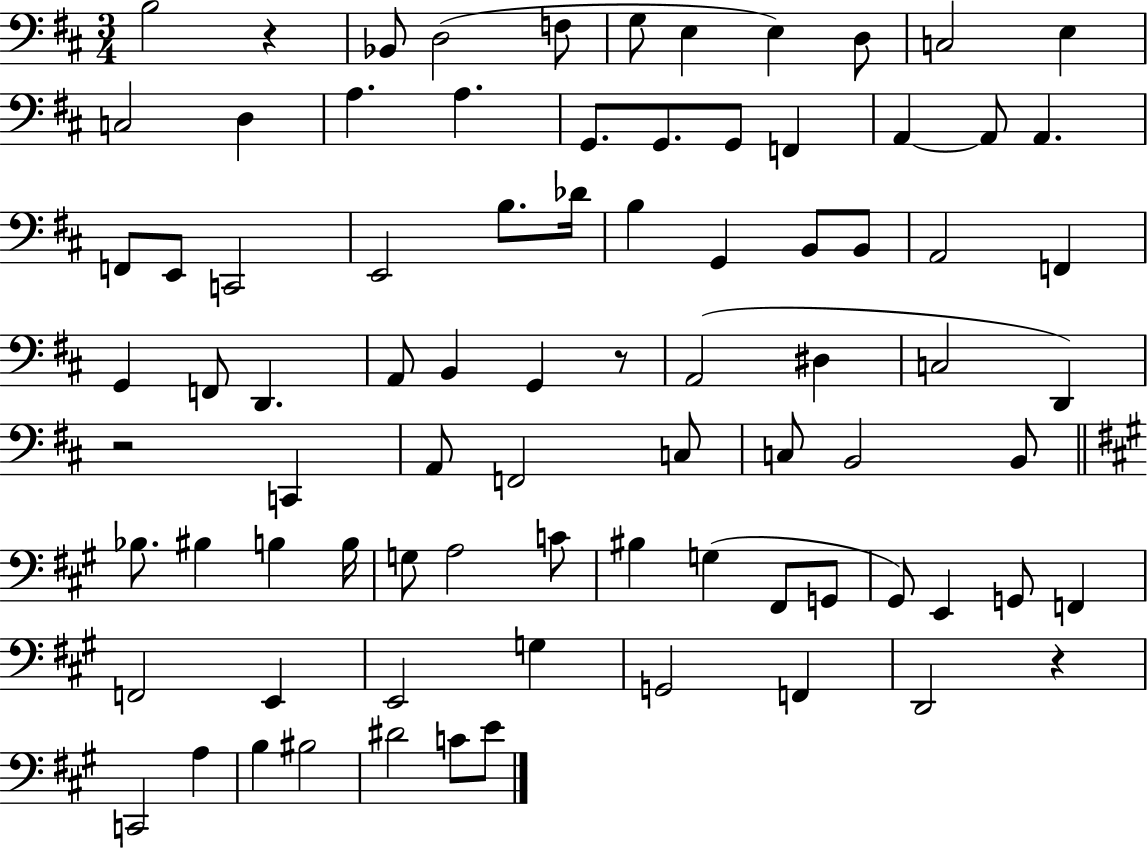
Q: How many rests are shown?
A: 4